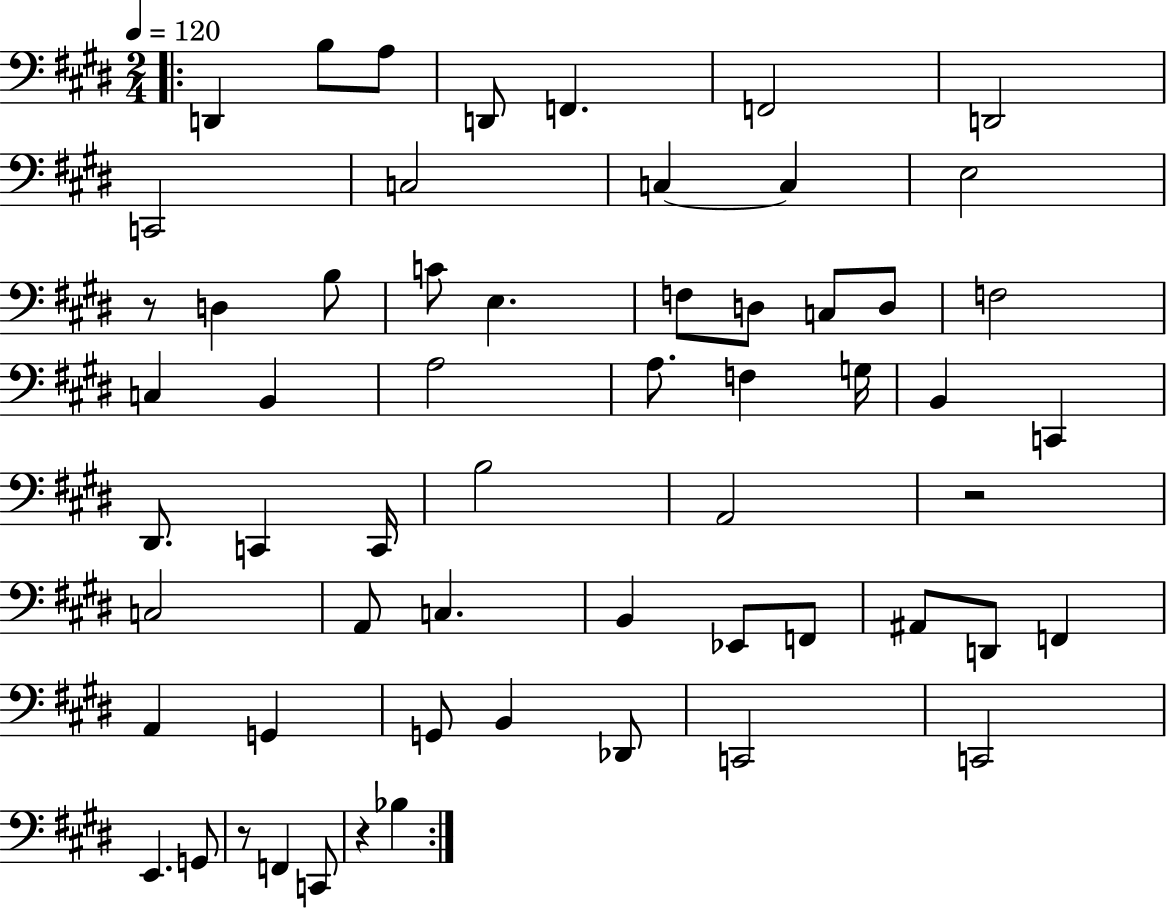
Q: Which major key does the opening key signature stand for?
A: E major